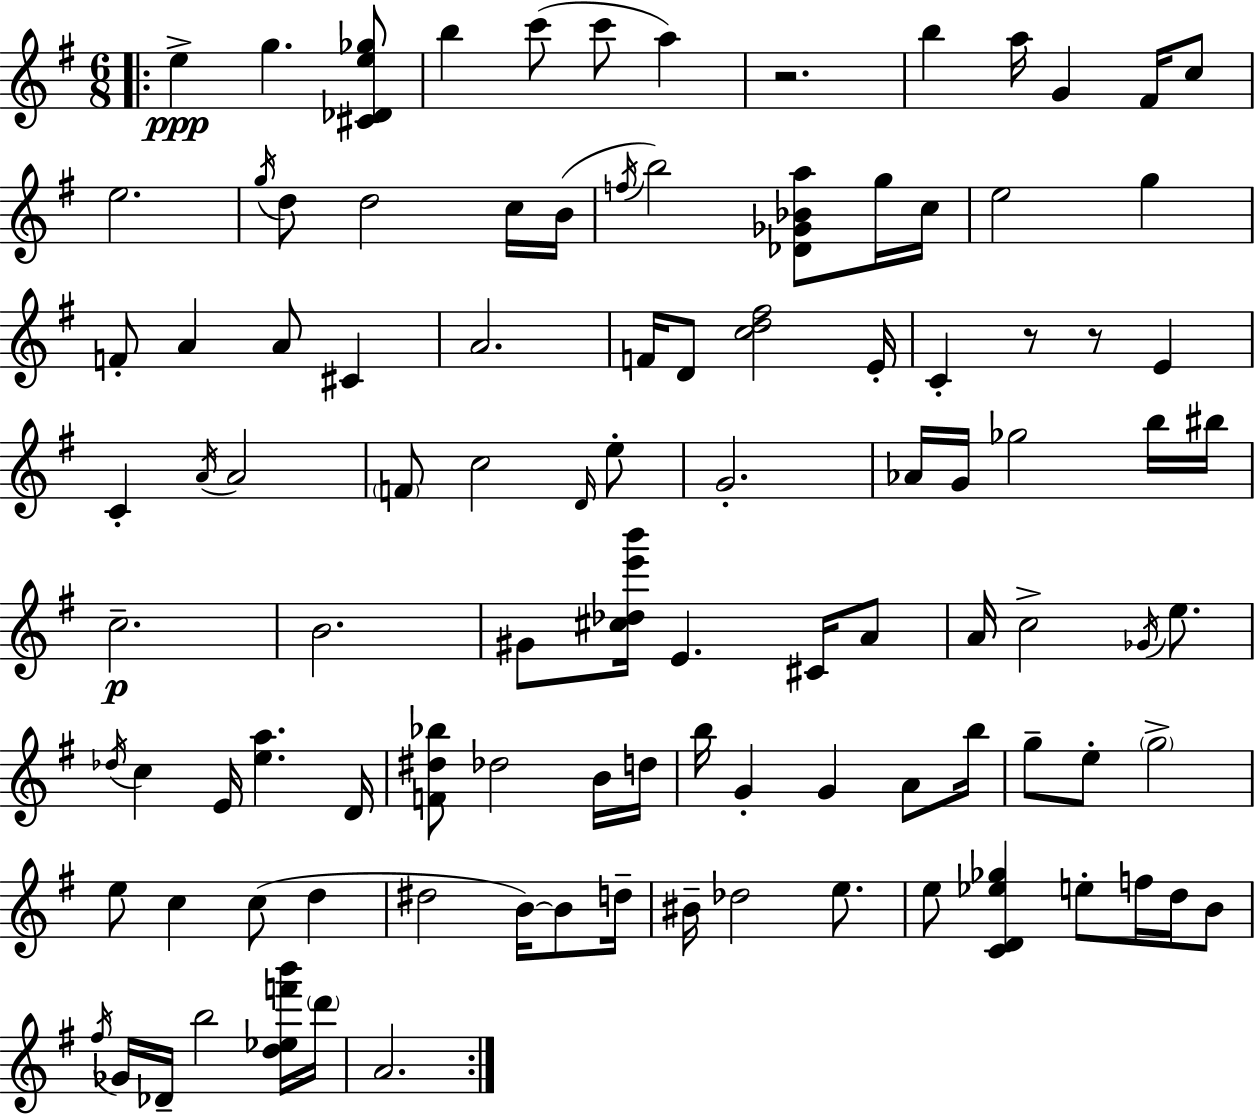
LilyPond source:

{
  \clef treble
  \numericTimeSignature
  \time 6/8
  \key e \minor
  \repeat volta 2 { \bar ".|:" e''4->\ppp g''4. <cis' des' e'' ges''>8 | b''4 c'''8( c'''8 a''4) | r2. | b''4 a''16 g'4 fis'16 c''8 | \break e''2. | \acciaccatura { g''16 } d''8 d''2 c''16 b'16( | \acciaccatura { f''16 } b''2) <des' ges' bes' a''>8 g''16 c''16 | e''2 g''4 | \break f'8-. a'4 a'8 cis'4 | a'2. | f'16 d'8 <c'' d'' fis''>2 e'16-. | c'4-. r8 r8 e'4 | \break c'4-. \acciaccatura { a'16 } a'2 | \parenthesize f'8 c''2 \grace { d'16 } e''8-. | g'2.-. | aes'16 g'16 ges''2 b''16 bis''16 | \break c''2.--\p | b'2. | gis'8 <cis'' des'' e''' b'''>16 e'4. cis'16 a'8 | a'16 c''2-> \acciaccatura { ges'16 } e''8. | \break \acciaccatura { des''16 } c''4 e'16 <e'' a''>4. d'16 | <f' dis'' bes''>8 des''2 b'16 d''16 | b''16 g'4-. g'4 a'8 b''16 | g''8-- e''8-. \parenthesize g''2-> | \break e''8 c''4 c''8( d''4 | dis''2 b'16~) b'8 d''16-- | bis'16-- des''2 e''8. | e''8 <c' d' ees'' ges''>4 e''8-. f''16 d''16 b'8 | \break \acciaccatura { fis''16 } ges'16 des'16-- b''2 <d'' ees'' f''' b'''>16 \parenthesize d'''16 | a'2. | }
}